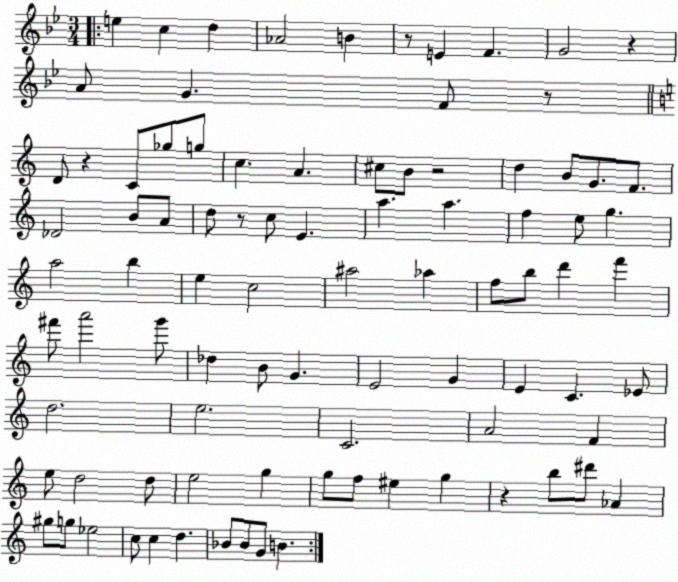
X:1
T:
M:3/4
L:1/8
K:Bb
|: =e2 c2 d2 | _A4 =B2 | z =E2 F3 | G4 z2 |
A G3 F z ||
K:Am
D z2 C _g =g | c3 A3 | ^c B z4 | d2 B G3/2 F3/2 |
_D4 B A | d z c E3 | a3 a3 | f2 e g3 |
a4 b2 | e2 c4 | ^a4 _a2 | f b d'2 f'2 |
^f' a'4 g' | _d2 B G3 | E4 G2 | E2 C3 _E |
d6 | e6 | C6 | A4 F2 |
e d4 d | e4 g2 | g f ^e2 g2 | z2 b ^d' _A2 |
^g =g _e4 | c c2 d3 | _B _B G =B3 :|